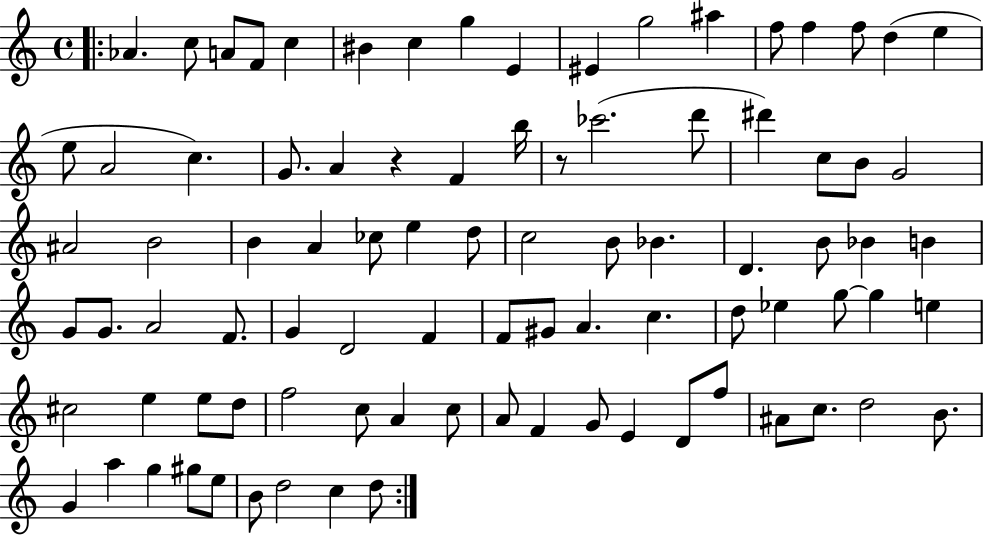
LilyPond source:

{
  \clef treble
  \time 4/4
  \defaultTimeSignature
  \key c \major
  \repeat volta 2 { \bar ".|:" aes'4. c''8 a'8 f'8 c''4 | bis'4 c''4 g''4 e'4 | eis'4 g''2 ais''4 | f''8 f''4 f''8 d''4( e''4 | \break e''8 a'2 c''4.) | g'8. a'4 r4 f'4 b''16 | r8 ces'''2.( d'''8 | dis'''4) c''8 b'8 g'2 | \break ais'2 b'2 | b'4 a'4 ces''8 e''4 d''8 | c''2 b'8 bes'4. | d'4. b'8 bes'4 b'4 | \break g'8 g'8. a'2 f'8. | g'4 d'2 f'4 | f'8 gis'8 a'4. c''4. | d''8 ees''4 g''8~ g''4 e''4 | \break cis''2 e''4 e''8 d''8 | f''2 c''8 a'4 c''8 | a'8 f'4 g'8 e'4 d'8 f''8 | ais'8 c''8. d''2 b'8. | \break g'4 a''4 g''4 gis''8 e''8 | b'8 d''2 c''4 d''8 | }
}